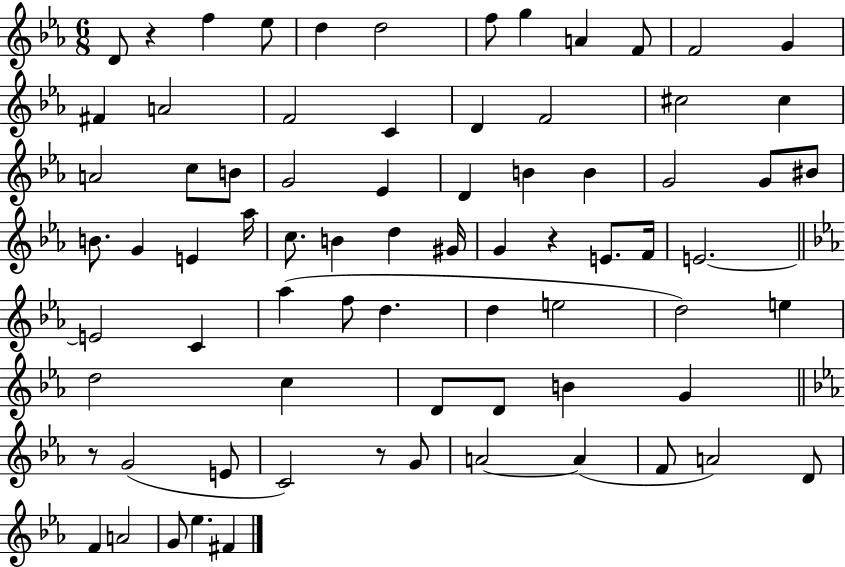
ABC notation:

X:1
T:
M:6/8
L:1/8
K:Eb
D z2 f2 e | d2 d4 | f g2 =A2 F | F4 G2 |
^F2 =A4 | F4 C2 | D2 F4 | ^c4 ^c2 |
=A4 c =B | G4 E2 | D2 =B2 =B2 | G4 G ^B |
=B3/2 G2 =E2 a/2 | c3/2 =B2 d2 ^G/2 | G2 z2 =E3/2 F/2 | =E6- ||
K:Cm
=E4 C2 | (a2 f d3 | d2 =e4 | d4) =e2 |
d4 c2 | D D =B2 G2 ||
K:Cm
z (G4 =E | C4) z G | =A4- (=A2 | F =A4) D |
F2 =A4 | G e3 ^F2 |]